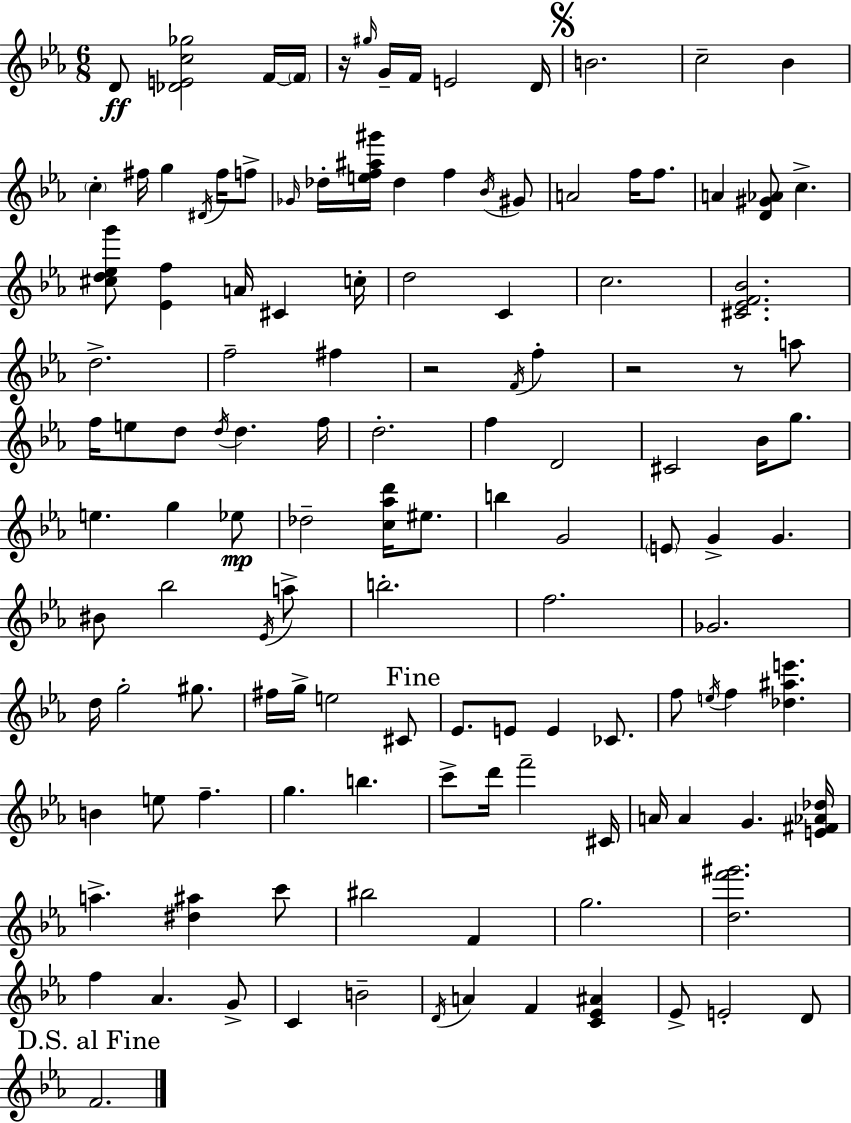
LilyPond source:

{
  \clef treble
  \numericTimeSignature
  \time 6/8
  \key ees \major
  d'8\ff <des' e' c'' ges''>2 f'16~ \parenthesize f'16 | r16 \grace { gis''16 } g'16-- f'16 e'2 d'16 | \mark \markup { \musicglyph "scripts.segno" } b'2. | c''2-- bes'4 | \break \parenthesize c''4-. fis''16 g''4 \acciaccatura { dis'16 } fis''16 f''8-> | \grace { ges'16 } des''16-. <e'' f'' ais'' gis'''>16 des''4 f''4 \acciaccatura { bes'16 } gis'8 | a'2 f''16 f''8. | a'4 <d' gis' aes'>8 c''4.-> | \break <cis'' d'' ees'' g'''>8 <ees' f''>4 a'16 cis'4 c''16-. | d''2 c'4 | c''2. | <cis' ees' f' bes'>2. | \break d''2.-> | f''2-- fis''4 | r2 \acciaccatura { f'16 } f''4-. | r2 r8 a''8 | \break f''16 e''8 d''8 \acciaccatura { d''16 } d''4. f''16 | d''2.-. | f''4 d'2 | cis'2 bes'16 g''8. | \break e''4. g''4 ees''8\mp | des''2-- <c'' aes'' d'''>16 eis''8. | b''4 g'2 | \parenthesize e'8 g'4-> g'4. | \break bis'8 bes''2 \acciaccatura { ees'16 } a''8-> | b''2.-. | f''2. | ges'2. | \break d''16 g''2-. gis''8. | fis''16 g''16-> e''2 cis'8 | \once \override Score.RehearsalMark.break-visibility = #begin-of-line-invisible \once \override Score.RehearsalMark.self-alignment-X = #RIGHT \mark "Fine" ees'8. e'8 e'4 ces'8. | f''8 \acciaccatura { e''16 } f''4 <des'' ais'' e'''>4. | \break b'4 e''8 f''4.-- | g''4. b''4. | c'''8-> d'''16 f'''2-- cis'16 | a'16 a'4 g'4. <e' fis' aes' des''>16 | \break a''4.-> <dis'' ais''>4 c'''8 | bis''2 f'4 | g''2. | <d'' f''' gis'''>2. | \break f''4 aes'4. g'8-> | c'4 b'2-- | \acciaccatura { d'16 } a'4 f'4 <c' ees' ais'>4 | ees'8-> e'2-. d'8 | \break f'2. | \once \override Score.RehearsalMark.break-visibility = #begin-of-line-invisible \once \override Score.RehearsalMark.self-alignment-X = #RIGHT \mark "D.S. al Fine" \bar "|."
}